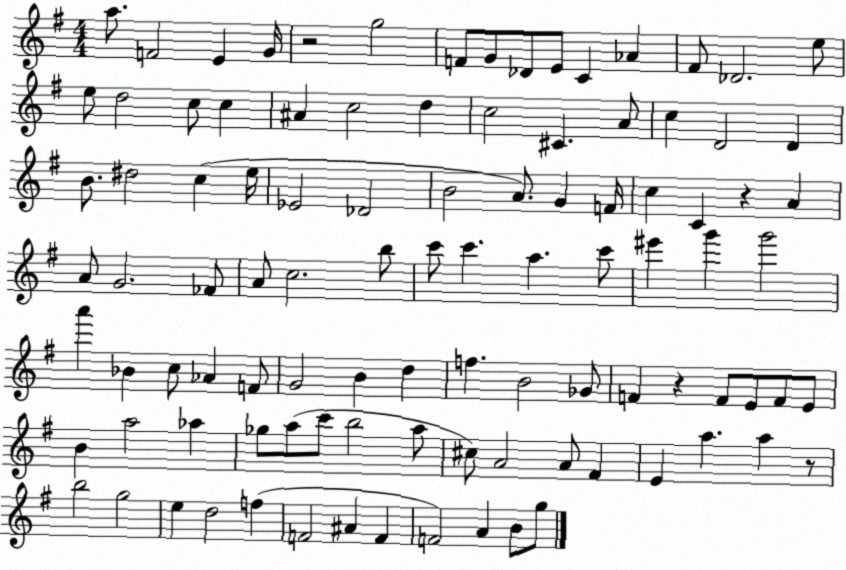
X:1
T:
M:4/4
L:1/8
K:G
a3/2 =F4 E2 G/2 | z4 g4 | =F G _D E C2 _A2 | F _D6 e |
e d4 c c2 | ^A2 c4 d2 | c4 ^C3 A | c2 D4 D2 |
B3/2 ^d4 (c2 e/2 | _E4 _D4 | B4 A3/2) G2 =F/2 | c2 C2 z2 A2 |
A G6 _F | A c6 b | c' c'3 a3 c' | ^e'2 g'2 g'4 |
a'2 _B2 c _A2 =F | G4 B2 d2 | =f3 B4 _G | =F2 z2 =F E =F E |
B2 a4 _a2 | _g (a c' b4 a | ^c) A4 A F2 | E2 a3 a2 z |
b4 g4 | e2 d4 (=f2 | =F4 ^A2 =F2 | =F4) A2 B g |]